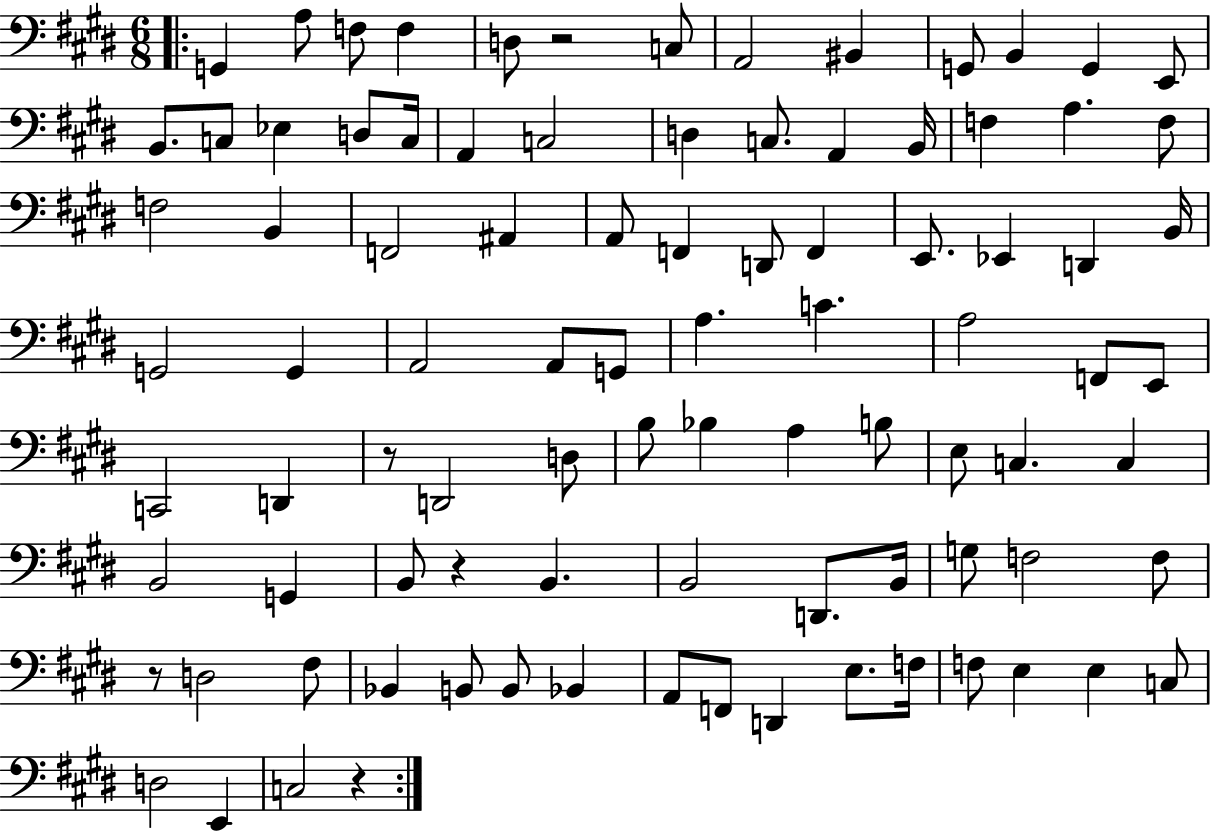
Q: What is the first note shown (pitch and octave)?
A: G2